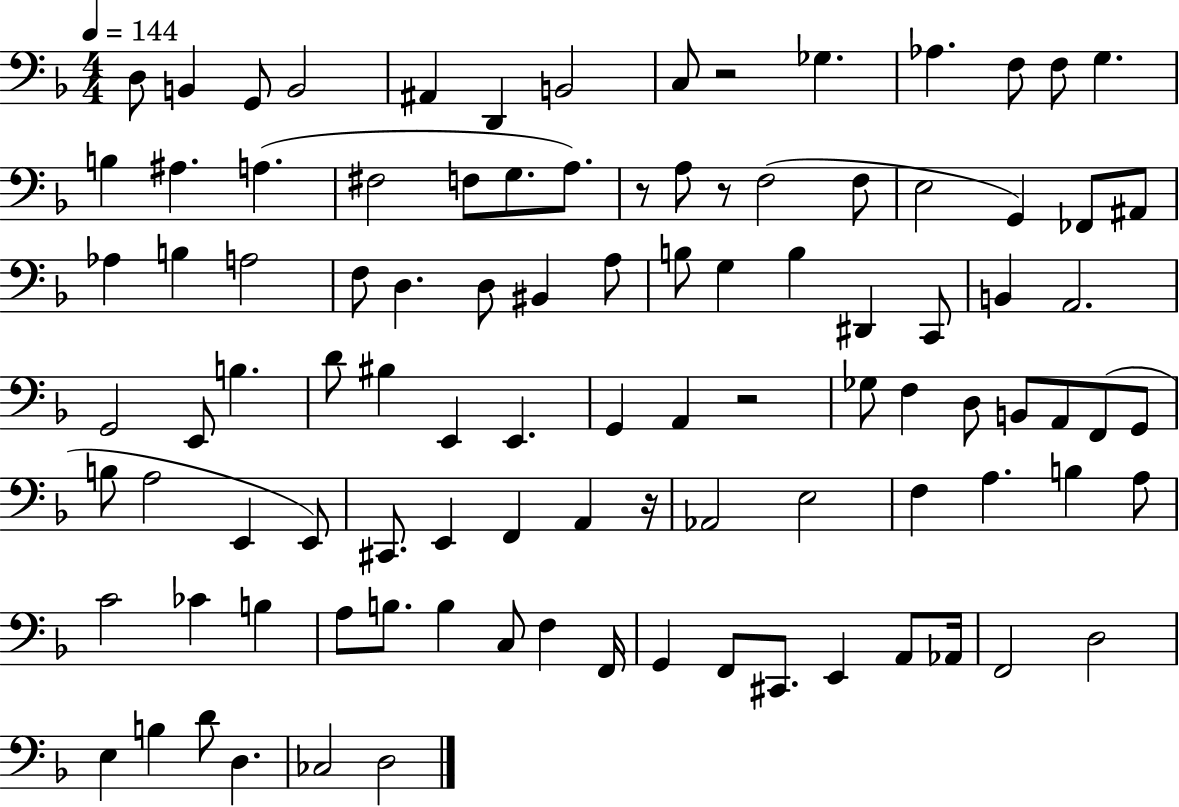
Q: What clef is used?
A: bass